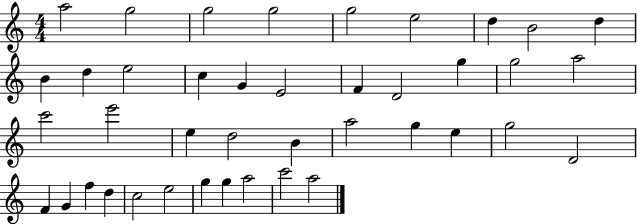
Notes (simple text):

A5/h G5/h G5/h G5/h G5/h E5/h D5/q B4/h D5/q B4/q D5/q E5/h C5/q G4/q E4/h F4/q D4/h G5/q G5/h A5/h C6/h E6/h E5/q D5/h B4/q A5/h G5/q E5/q G5/h D4/h F4/q G4/q F5/q D5/q C5/h E5/h G5/q G5/q A5/h C6/h A5/h